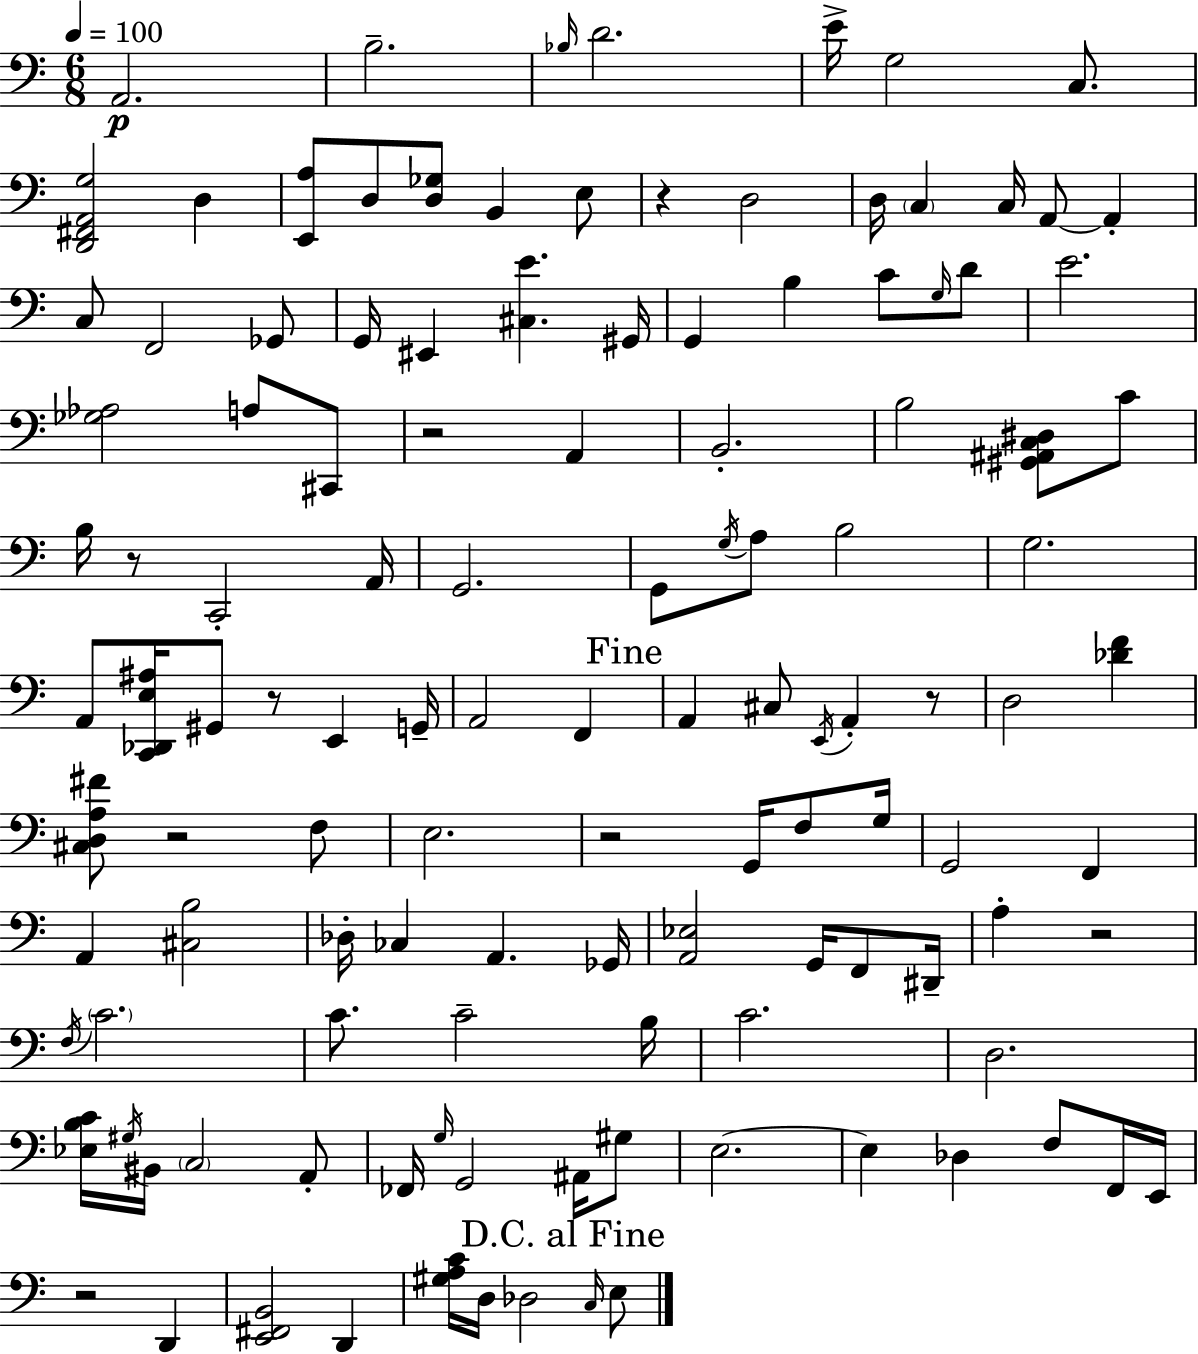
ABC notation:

X:1
T:
M:6/8
L:1/8
Q:1/4=100
K:C clef=bass
!p!A,,6 | !tenuto!B,6 | {_B,/2} D6 | !accent!E/2 G,4 C,3/2 |
[D,,^F,,A,,G,]4 D,2 | [E,,A,] D, [D,_G,] B,,2 E, | z2 D,4 | D,/2 C,2 C,/2 A,,- .A,,2 |
C, F,,4 _G,, | G,,/2 ^E,,2 [^C,=E]3 ^G,,/2 | G,,2 B,2 C {G,/2} D | E6 |
[_G,_A,]4 =A, ^C,, | z4 A,,2 | .B,,6 | B,4 [^G,,^A,,C,^D,] C |
B,/2 z .C,,4 A,,/2 | G,,6 | G,, {/G,/2} A, B,4 | G,6 |
A,, [C,,_D,,E,^A,]/2 ^G,, z E,,2 !tenuto!=G,,/2 | A,,4 F,,2 "^Fine"| A,,2 ^C, {/E,,/2} .A,,2 z | D,4 [_DF]2 |
[^C,D,A,^F] z4 =F, | E,6 | z4 G,,/2 F, G,/2 | G,,4 F,,2 |
A,,2 [^C,B,]4 | ._D,/2 _C,2 A,,3 _G,,/2 | [A,,_E,]4 G,,/2 F,, !tenuto!^D,,/2 | .A,2 z4 |
{/F,/2} C6 | C3/2 !tenuto!C4 B,/2 | C6 | D,6 |
[_E,B,C]/2 {/^G,/2} ^B,,/2 C,4 .A,, | _F,,/2 {G,/2} G,,4 ^A,,/2 ^G, | E,6- | E,2 _D,2 F, F,,/2 E,,/2 |
z4 D,,2 | [E,,^F,,B,,]4 D,,2 | [^G,A,C]/2 D,/2 _D,4 {C,/2} E, "^D.C. al Fine"|]